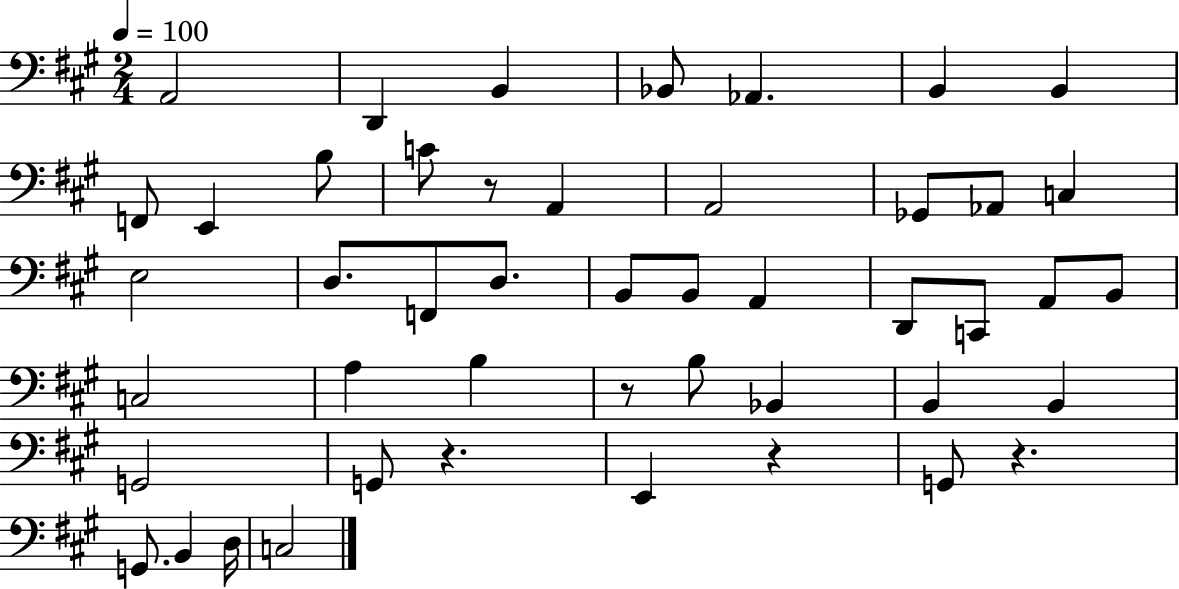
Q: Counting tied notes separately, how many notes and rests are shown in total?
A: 47